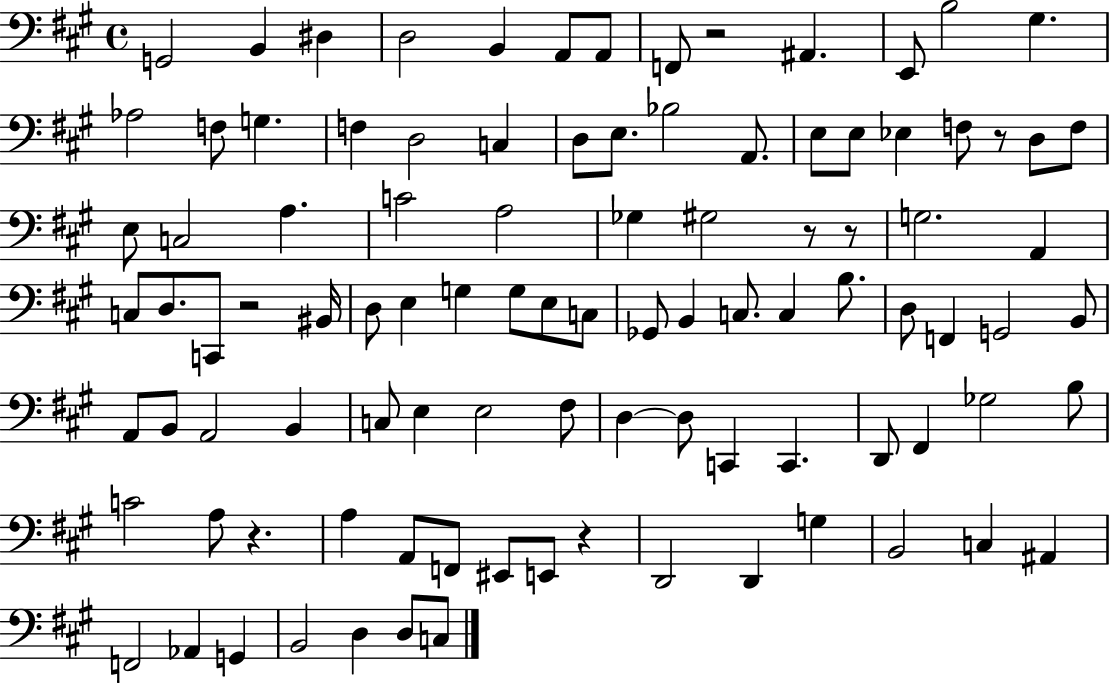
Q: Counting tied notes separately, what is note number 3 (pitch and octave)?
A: D#3